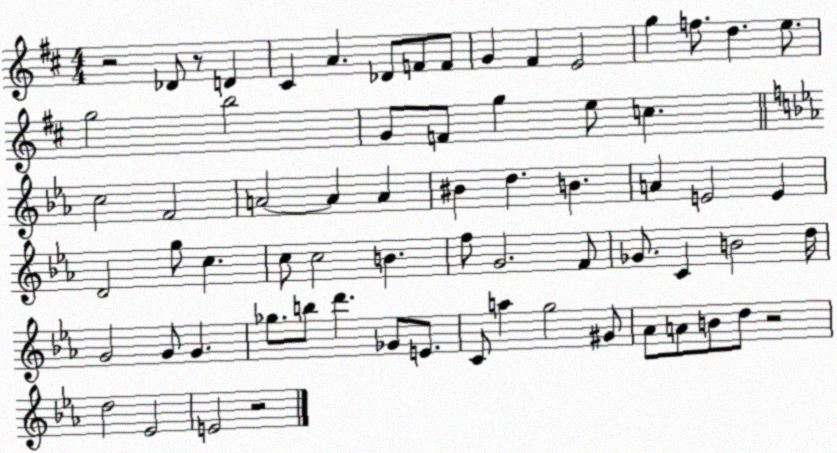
X:1
T:
M:4/4
L:1/8
K:D
z4 _D z =D2 | C2 A3 _D =F =F | G2 F2 E4 | g2 =f3/2 d3 e3/2 |
g4 b4 | G =F g2 e =c3 ||
K:Eb
c4 F4 | =A4- =A2 =A2 | ^B2 d3 =B3 | =A2 =E4 =E2 |
D4 g c3 | c c4 =B3 | f G6 F | _G3/2 C2 =B4 d/2 |
G4 G G3 | _g3/2 =b d'3 _G =E3/2 | C =a2 g4 ^G | A =A =B d z4 |
d4 E4 | =E4 z4 |]